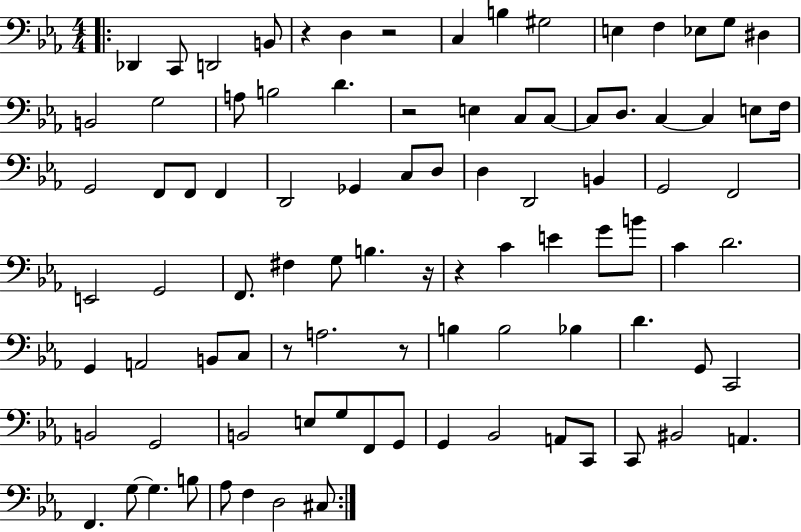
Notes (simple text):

Db2/q C2/e D2/h B2/e R/q D3/q R/h C3/q B3/q G#3/h E3/q F3/q Eb3/e G3/e D#3/q B2/h G3/h A3/e B3/h D4/q. R/h E3/q C3/e C3/e C3/e D3/e. C3/q C3/q E3/e F3/s G2/h F2/e F2/e F2/q D2/h Gb2/q C3/e D3/e D3/q D2/h B2/q G2/h F2/h E2/h G2/h F2/e. F#3/q G3/e B3/q. R/s R/q C4/q E4/q G4/e B4/e C4/q D4/h. G2/q A2/h B2/e C3/e R/e A3/h. R/e B3/q B3/h Bb3/q D4/q. G2/e C2/h B2/h G2/h B2/h E3/e G3/e F2/e G2/e G2/q Bb2/h A2/e C2/e C2/e B#2/h A2/q. F2/q. G3/e G3/q. B3/e Ab3/e F3/q D3/h C#3/e